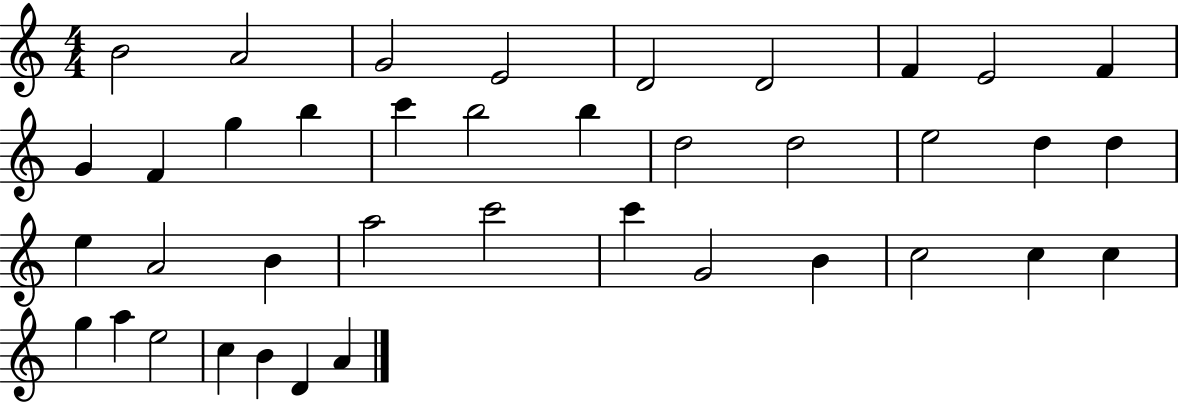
X:1
T:
M:4/4
L:1/8
K:C
B4 A4 | G4 E4 | D4 D4 | F2 E4 F2 |
G2 F2 g2 b2 | c'2 b4 b2 | d4 d4 | e4 d2 d2 |
e2 A4 B2 | a4 c'4 | c'2 G4 B2 | c4 c2 c2 |
g2 a2 e4 | c2 B2 D2 A2 |]